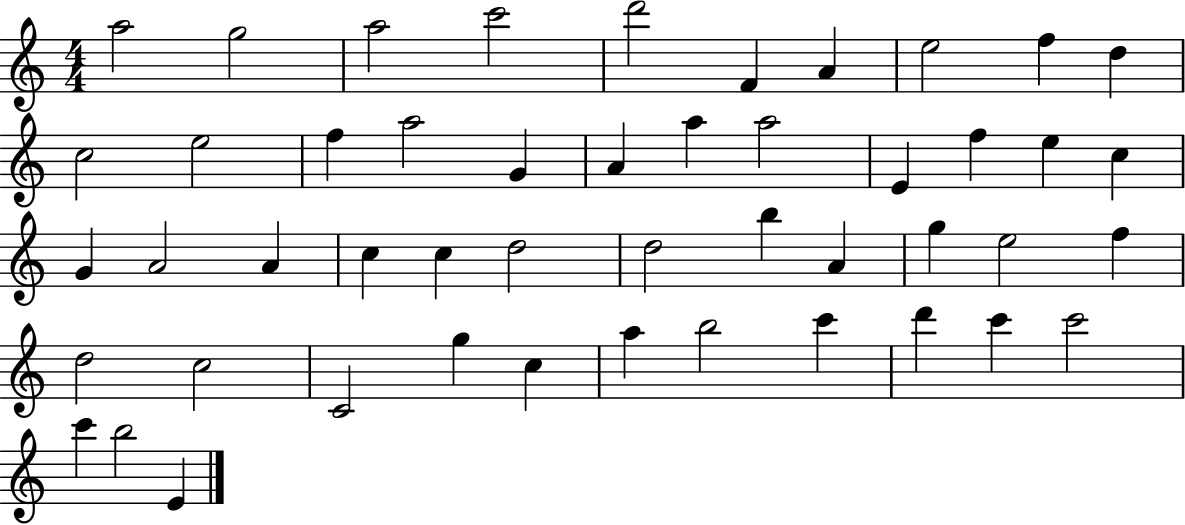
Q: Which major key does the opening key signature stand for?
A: C major